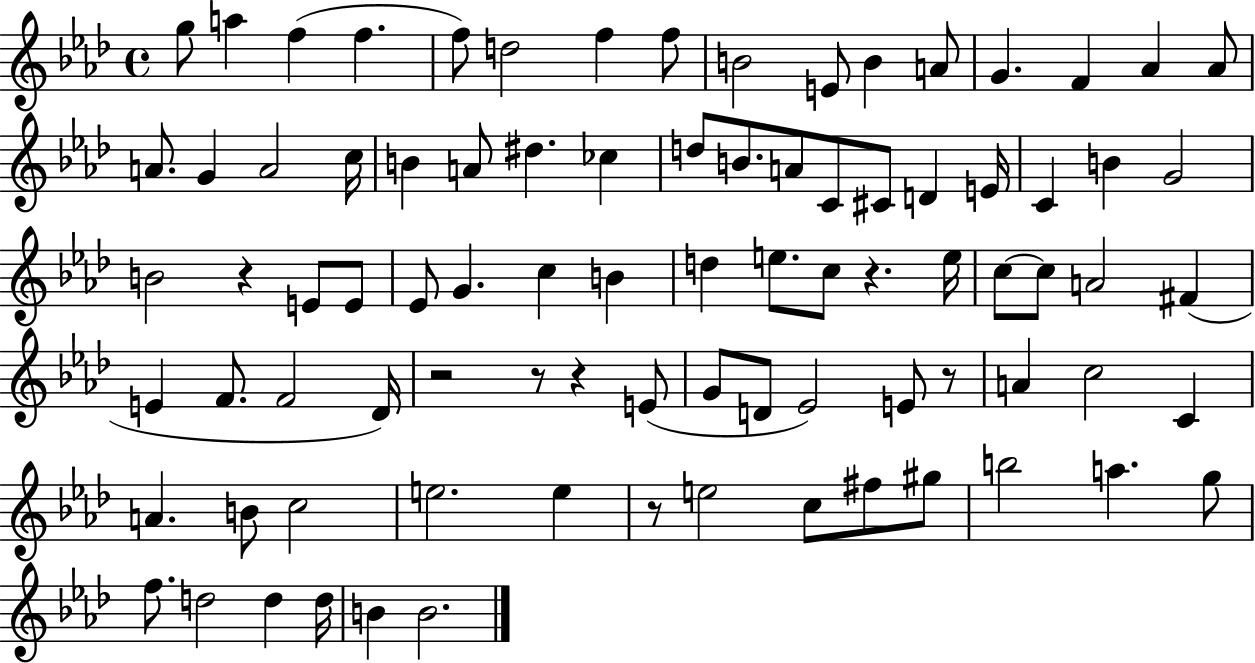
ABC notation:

X:1
T:
M:C
L:1/8
K:Ab
g =a2 (f2 f3 | f) =d4 f2 f | =B4 =E =B2 =A | G3 F2 A2 A |
=A3/2 G2 =A4 c/2 | =B2 =A ^d3 _c2 | =d =B3/2 =A C ^C =D2 =E/2 | C2 =B2 G4 |
=B4 z2 =E =E | E G3 c2 =B2 | =d2 =e3/2 c z3 =e/2 | c- c =A4 (^F2 |
=E2 F3/2 F4 D/2) | z4 z z2 (=E | G =D E4) =E z | =A2 c4 C2 |
=A3 =B c4 | =e6 =e2 | z =e4 c ^f ^g | =b4 =a3 g |
f3/2 =d4 =d2 =d/2 | =B2 =B6 |]